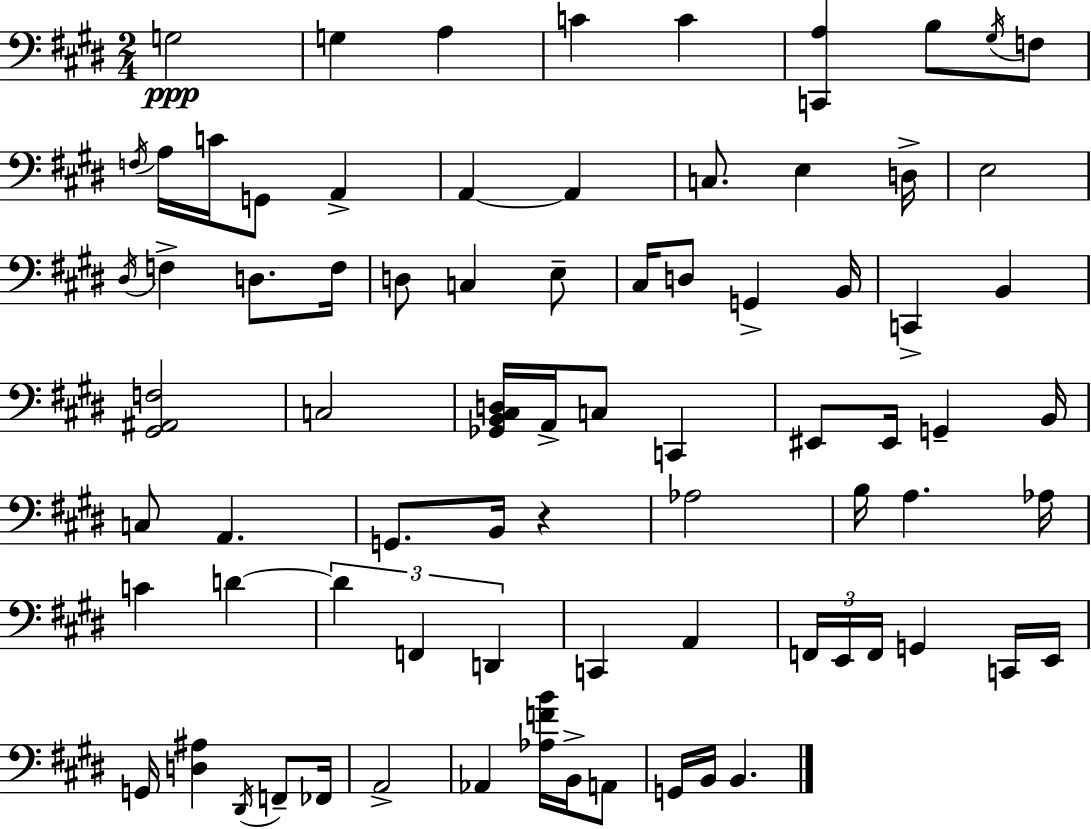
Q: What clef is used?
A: bass